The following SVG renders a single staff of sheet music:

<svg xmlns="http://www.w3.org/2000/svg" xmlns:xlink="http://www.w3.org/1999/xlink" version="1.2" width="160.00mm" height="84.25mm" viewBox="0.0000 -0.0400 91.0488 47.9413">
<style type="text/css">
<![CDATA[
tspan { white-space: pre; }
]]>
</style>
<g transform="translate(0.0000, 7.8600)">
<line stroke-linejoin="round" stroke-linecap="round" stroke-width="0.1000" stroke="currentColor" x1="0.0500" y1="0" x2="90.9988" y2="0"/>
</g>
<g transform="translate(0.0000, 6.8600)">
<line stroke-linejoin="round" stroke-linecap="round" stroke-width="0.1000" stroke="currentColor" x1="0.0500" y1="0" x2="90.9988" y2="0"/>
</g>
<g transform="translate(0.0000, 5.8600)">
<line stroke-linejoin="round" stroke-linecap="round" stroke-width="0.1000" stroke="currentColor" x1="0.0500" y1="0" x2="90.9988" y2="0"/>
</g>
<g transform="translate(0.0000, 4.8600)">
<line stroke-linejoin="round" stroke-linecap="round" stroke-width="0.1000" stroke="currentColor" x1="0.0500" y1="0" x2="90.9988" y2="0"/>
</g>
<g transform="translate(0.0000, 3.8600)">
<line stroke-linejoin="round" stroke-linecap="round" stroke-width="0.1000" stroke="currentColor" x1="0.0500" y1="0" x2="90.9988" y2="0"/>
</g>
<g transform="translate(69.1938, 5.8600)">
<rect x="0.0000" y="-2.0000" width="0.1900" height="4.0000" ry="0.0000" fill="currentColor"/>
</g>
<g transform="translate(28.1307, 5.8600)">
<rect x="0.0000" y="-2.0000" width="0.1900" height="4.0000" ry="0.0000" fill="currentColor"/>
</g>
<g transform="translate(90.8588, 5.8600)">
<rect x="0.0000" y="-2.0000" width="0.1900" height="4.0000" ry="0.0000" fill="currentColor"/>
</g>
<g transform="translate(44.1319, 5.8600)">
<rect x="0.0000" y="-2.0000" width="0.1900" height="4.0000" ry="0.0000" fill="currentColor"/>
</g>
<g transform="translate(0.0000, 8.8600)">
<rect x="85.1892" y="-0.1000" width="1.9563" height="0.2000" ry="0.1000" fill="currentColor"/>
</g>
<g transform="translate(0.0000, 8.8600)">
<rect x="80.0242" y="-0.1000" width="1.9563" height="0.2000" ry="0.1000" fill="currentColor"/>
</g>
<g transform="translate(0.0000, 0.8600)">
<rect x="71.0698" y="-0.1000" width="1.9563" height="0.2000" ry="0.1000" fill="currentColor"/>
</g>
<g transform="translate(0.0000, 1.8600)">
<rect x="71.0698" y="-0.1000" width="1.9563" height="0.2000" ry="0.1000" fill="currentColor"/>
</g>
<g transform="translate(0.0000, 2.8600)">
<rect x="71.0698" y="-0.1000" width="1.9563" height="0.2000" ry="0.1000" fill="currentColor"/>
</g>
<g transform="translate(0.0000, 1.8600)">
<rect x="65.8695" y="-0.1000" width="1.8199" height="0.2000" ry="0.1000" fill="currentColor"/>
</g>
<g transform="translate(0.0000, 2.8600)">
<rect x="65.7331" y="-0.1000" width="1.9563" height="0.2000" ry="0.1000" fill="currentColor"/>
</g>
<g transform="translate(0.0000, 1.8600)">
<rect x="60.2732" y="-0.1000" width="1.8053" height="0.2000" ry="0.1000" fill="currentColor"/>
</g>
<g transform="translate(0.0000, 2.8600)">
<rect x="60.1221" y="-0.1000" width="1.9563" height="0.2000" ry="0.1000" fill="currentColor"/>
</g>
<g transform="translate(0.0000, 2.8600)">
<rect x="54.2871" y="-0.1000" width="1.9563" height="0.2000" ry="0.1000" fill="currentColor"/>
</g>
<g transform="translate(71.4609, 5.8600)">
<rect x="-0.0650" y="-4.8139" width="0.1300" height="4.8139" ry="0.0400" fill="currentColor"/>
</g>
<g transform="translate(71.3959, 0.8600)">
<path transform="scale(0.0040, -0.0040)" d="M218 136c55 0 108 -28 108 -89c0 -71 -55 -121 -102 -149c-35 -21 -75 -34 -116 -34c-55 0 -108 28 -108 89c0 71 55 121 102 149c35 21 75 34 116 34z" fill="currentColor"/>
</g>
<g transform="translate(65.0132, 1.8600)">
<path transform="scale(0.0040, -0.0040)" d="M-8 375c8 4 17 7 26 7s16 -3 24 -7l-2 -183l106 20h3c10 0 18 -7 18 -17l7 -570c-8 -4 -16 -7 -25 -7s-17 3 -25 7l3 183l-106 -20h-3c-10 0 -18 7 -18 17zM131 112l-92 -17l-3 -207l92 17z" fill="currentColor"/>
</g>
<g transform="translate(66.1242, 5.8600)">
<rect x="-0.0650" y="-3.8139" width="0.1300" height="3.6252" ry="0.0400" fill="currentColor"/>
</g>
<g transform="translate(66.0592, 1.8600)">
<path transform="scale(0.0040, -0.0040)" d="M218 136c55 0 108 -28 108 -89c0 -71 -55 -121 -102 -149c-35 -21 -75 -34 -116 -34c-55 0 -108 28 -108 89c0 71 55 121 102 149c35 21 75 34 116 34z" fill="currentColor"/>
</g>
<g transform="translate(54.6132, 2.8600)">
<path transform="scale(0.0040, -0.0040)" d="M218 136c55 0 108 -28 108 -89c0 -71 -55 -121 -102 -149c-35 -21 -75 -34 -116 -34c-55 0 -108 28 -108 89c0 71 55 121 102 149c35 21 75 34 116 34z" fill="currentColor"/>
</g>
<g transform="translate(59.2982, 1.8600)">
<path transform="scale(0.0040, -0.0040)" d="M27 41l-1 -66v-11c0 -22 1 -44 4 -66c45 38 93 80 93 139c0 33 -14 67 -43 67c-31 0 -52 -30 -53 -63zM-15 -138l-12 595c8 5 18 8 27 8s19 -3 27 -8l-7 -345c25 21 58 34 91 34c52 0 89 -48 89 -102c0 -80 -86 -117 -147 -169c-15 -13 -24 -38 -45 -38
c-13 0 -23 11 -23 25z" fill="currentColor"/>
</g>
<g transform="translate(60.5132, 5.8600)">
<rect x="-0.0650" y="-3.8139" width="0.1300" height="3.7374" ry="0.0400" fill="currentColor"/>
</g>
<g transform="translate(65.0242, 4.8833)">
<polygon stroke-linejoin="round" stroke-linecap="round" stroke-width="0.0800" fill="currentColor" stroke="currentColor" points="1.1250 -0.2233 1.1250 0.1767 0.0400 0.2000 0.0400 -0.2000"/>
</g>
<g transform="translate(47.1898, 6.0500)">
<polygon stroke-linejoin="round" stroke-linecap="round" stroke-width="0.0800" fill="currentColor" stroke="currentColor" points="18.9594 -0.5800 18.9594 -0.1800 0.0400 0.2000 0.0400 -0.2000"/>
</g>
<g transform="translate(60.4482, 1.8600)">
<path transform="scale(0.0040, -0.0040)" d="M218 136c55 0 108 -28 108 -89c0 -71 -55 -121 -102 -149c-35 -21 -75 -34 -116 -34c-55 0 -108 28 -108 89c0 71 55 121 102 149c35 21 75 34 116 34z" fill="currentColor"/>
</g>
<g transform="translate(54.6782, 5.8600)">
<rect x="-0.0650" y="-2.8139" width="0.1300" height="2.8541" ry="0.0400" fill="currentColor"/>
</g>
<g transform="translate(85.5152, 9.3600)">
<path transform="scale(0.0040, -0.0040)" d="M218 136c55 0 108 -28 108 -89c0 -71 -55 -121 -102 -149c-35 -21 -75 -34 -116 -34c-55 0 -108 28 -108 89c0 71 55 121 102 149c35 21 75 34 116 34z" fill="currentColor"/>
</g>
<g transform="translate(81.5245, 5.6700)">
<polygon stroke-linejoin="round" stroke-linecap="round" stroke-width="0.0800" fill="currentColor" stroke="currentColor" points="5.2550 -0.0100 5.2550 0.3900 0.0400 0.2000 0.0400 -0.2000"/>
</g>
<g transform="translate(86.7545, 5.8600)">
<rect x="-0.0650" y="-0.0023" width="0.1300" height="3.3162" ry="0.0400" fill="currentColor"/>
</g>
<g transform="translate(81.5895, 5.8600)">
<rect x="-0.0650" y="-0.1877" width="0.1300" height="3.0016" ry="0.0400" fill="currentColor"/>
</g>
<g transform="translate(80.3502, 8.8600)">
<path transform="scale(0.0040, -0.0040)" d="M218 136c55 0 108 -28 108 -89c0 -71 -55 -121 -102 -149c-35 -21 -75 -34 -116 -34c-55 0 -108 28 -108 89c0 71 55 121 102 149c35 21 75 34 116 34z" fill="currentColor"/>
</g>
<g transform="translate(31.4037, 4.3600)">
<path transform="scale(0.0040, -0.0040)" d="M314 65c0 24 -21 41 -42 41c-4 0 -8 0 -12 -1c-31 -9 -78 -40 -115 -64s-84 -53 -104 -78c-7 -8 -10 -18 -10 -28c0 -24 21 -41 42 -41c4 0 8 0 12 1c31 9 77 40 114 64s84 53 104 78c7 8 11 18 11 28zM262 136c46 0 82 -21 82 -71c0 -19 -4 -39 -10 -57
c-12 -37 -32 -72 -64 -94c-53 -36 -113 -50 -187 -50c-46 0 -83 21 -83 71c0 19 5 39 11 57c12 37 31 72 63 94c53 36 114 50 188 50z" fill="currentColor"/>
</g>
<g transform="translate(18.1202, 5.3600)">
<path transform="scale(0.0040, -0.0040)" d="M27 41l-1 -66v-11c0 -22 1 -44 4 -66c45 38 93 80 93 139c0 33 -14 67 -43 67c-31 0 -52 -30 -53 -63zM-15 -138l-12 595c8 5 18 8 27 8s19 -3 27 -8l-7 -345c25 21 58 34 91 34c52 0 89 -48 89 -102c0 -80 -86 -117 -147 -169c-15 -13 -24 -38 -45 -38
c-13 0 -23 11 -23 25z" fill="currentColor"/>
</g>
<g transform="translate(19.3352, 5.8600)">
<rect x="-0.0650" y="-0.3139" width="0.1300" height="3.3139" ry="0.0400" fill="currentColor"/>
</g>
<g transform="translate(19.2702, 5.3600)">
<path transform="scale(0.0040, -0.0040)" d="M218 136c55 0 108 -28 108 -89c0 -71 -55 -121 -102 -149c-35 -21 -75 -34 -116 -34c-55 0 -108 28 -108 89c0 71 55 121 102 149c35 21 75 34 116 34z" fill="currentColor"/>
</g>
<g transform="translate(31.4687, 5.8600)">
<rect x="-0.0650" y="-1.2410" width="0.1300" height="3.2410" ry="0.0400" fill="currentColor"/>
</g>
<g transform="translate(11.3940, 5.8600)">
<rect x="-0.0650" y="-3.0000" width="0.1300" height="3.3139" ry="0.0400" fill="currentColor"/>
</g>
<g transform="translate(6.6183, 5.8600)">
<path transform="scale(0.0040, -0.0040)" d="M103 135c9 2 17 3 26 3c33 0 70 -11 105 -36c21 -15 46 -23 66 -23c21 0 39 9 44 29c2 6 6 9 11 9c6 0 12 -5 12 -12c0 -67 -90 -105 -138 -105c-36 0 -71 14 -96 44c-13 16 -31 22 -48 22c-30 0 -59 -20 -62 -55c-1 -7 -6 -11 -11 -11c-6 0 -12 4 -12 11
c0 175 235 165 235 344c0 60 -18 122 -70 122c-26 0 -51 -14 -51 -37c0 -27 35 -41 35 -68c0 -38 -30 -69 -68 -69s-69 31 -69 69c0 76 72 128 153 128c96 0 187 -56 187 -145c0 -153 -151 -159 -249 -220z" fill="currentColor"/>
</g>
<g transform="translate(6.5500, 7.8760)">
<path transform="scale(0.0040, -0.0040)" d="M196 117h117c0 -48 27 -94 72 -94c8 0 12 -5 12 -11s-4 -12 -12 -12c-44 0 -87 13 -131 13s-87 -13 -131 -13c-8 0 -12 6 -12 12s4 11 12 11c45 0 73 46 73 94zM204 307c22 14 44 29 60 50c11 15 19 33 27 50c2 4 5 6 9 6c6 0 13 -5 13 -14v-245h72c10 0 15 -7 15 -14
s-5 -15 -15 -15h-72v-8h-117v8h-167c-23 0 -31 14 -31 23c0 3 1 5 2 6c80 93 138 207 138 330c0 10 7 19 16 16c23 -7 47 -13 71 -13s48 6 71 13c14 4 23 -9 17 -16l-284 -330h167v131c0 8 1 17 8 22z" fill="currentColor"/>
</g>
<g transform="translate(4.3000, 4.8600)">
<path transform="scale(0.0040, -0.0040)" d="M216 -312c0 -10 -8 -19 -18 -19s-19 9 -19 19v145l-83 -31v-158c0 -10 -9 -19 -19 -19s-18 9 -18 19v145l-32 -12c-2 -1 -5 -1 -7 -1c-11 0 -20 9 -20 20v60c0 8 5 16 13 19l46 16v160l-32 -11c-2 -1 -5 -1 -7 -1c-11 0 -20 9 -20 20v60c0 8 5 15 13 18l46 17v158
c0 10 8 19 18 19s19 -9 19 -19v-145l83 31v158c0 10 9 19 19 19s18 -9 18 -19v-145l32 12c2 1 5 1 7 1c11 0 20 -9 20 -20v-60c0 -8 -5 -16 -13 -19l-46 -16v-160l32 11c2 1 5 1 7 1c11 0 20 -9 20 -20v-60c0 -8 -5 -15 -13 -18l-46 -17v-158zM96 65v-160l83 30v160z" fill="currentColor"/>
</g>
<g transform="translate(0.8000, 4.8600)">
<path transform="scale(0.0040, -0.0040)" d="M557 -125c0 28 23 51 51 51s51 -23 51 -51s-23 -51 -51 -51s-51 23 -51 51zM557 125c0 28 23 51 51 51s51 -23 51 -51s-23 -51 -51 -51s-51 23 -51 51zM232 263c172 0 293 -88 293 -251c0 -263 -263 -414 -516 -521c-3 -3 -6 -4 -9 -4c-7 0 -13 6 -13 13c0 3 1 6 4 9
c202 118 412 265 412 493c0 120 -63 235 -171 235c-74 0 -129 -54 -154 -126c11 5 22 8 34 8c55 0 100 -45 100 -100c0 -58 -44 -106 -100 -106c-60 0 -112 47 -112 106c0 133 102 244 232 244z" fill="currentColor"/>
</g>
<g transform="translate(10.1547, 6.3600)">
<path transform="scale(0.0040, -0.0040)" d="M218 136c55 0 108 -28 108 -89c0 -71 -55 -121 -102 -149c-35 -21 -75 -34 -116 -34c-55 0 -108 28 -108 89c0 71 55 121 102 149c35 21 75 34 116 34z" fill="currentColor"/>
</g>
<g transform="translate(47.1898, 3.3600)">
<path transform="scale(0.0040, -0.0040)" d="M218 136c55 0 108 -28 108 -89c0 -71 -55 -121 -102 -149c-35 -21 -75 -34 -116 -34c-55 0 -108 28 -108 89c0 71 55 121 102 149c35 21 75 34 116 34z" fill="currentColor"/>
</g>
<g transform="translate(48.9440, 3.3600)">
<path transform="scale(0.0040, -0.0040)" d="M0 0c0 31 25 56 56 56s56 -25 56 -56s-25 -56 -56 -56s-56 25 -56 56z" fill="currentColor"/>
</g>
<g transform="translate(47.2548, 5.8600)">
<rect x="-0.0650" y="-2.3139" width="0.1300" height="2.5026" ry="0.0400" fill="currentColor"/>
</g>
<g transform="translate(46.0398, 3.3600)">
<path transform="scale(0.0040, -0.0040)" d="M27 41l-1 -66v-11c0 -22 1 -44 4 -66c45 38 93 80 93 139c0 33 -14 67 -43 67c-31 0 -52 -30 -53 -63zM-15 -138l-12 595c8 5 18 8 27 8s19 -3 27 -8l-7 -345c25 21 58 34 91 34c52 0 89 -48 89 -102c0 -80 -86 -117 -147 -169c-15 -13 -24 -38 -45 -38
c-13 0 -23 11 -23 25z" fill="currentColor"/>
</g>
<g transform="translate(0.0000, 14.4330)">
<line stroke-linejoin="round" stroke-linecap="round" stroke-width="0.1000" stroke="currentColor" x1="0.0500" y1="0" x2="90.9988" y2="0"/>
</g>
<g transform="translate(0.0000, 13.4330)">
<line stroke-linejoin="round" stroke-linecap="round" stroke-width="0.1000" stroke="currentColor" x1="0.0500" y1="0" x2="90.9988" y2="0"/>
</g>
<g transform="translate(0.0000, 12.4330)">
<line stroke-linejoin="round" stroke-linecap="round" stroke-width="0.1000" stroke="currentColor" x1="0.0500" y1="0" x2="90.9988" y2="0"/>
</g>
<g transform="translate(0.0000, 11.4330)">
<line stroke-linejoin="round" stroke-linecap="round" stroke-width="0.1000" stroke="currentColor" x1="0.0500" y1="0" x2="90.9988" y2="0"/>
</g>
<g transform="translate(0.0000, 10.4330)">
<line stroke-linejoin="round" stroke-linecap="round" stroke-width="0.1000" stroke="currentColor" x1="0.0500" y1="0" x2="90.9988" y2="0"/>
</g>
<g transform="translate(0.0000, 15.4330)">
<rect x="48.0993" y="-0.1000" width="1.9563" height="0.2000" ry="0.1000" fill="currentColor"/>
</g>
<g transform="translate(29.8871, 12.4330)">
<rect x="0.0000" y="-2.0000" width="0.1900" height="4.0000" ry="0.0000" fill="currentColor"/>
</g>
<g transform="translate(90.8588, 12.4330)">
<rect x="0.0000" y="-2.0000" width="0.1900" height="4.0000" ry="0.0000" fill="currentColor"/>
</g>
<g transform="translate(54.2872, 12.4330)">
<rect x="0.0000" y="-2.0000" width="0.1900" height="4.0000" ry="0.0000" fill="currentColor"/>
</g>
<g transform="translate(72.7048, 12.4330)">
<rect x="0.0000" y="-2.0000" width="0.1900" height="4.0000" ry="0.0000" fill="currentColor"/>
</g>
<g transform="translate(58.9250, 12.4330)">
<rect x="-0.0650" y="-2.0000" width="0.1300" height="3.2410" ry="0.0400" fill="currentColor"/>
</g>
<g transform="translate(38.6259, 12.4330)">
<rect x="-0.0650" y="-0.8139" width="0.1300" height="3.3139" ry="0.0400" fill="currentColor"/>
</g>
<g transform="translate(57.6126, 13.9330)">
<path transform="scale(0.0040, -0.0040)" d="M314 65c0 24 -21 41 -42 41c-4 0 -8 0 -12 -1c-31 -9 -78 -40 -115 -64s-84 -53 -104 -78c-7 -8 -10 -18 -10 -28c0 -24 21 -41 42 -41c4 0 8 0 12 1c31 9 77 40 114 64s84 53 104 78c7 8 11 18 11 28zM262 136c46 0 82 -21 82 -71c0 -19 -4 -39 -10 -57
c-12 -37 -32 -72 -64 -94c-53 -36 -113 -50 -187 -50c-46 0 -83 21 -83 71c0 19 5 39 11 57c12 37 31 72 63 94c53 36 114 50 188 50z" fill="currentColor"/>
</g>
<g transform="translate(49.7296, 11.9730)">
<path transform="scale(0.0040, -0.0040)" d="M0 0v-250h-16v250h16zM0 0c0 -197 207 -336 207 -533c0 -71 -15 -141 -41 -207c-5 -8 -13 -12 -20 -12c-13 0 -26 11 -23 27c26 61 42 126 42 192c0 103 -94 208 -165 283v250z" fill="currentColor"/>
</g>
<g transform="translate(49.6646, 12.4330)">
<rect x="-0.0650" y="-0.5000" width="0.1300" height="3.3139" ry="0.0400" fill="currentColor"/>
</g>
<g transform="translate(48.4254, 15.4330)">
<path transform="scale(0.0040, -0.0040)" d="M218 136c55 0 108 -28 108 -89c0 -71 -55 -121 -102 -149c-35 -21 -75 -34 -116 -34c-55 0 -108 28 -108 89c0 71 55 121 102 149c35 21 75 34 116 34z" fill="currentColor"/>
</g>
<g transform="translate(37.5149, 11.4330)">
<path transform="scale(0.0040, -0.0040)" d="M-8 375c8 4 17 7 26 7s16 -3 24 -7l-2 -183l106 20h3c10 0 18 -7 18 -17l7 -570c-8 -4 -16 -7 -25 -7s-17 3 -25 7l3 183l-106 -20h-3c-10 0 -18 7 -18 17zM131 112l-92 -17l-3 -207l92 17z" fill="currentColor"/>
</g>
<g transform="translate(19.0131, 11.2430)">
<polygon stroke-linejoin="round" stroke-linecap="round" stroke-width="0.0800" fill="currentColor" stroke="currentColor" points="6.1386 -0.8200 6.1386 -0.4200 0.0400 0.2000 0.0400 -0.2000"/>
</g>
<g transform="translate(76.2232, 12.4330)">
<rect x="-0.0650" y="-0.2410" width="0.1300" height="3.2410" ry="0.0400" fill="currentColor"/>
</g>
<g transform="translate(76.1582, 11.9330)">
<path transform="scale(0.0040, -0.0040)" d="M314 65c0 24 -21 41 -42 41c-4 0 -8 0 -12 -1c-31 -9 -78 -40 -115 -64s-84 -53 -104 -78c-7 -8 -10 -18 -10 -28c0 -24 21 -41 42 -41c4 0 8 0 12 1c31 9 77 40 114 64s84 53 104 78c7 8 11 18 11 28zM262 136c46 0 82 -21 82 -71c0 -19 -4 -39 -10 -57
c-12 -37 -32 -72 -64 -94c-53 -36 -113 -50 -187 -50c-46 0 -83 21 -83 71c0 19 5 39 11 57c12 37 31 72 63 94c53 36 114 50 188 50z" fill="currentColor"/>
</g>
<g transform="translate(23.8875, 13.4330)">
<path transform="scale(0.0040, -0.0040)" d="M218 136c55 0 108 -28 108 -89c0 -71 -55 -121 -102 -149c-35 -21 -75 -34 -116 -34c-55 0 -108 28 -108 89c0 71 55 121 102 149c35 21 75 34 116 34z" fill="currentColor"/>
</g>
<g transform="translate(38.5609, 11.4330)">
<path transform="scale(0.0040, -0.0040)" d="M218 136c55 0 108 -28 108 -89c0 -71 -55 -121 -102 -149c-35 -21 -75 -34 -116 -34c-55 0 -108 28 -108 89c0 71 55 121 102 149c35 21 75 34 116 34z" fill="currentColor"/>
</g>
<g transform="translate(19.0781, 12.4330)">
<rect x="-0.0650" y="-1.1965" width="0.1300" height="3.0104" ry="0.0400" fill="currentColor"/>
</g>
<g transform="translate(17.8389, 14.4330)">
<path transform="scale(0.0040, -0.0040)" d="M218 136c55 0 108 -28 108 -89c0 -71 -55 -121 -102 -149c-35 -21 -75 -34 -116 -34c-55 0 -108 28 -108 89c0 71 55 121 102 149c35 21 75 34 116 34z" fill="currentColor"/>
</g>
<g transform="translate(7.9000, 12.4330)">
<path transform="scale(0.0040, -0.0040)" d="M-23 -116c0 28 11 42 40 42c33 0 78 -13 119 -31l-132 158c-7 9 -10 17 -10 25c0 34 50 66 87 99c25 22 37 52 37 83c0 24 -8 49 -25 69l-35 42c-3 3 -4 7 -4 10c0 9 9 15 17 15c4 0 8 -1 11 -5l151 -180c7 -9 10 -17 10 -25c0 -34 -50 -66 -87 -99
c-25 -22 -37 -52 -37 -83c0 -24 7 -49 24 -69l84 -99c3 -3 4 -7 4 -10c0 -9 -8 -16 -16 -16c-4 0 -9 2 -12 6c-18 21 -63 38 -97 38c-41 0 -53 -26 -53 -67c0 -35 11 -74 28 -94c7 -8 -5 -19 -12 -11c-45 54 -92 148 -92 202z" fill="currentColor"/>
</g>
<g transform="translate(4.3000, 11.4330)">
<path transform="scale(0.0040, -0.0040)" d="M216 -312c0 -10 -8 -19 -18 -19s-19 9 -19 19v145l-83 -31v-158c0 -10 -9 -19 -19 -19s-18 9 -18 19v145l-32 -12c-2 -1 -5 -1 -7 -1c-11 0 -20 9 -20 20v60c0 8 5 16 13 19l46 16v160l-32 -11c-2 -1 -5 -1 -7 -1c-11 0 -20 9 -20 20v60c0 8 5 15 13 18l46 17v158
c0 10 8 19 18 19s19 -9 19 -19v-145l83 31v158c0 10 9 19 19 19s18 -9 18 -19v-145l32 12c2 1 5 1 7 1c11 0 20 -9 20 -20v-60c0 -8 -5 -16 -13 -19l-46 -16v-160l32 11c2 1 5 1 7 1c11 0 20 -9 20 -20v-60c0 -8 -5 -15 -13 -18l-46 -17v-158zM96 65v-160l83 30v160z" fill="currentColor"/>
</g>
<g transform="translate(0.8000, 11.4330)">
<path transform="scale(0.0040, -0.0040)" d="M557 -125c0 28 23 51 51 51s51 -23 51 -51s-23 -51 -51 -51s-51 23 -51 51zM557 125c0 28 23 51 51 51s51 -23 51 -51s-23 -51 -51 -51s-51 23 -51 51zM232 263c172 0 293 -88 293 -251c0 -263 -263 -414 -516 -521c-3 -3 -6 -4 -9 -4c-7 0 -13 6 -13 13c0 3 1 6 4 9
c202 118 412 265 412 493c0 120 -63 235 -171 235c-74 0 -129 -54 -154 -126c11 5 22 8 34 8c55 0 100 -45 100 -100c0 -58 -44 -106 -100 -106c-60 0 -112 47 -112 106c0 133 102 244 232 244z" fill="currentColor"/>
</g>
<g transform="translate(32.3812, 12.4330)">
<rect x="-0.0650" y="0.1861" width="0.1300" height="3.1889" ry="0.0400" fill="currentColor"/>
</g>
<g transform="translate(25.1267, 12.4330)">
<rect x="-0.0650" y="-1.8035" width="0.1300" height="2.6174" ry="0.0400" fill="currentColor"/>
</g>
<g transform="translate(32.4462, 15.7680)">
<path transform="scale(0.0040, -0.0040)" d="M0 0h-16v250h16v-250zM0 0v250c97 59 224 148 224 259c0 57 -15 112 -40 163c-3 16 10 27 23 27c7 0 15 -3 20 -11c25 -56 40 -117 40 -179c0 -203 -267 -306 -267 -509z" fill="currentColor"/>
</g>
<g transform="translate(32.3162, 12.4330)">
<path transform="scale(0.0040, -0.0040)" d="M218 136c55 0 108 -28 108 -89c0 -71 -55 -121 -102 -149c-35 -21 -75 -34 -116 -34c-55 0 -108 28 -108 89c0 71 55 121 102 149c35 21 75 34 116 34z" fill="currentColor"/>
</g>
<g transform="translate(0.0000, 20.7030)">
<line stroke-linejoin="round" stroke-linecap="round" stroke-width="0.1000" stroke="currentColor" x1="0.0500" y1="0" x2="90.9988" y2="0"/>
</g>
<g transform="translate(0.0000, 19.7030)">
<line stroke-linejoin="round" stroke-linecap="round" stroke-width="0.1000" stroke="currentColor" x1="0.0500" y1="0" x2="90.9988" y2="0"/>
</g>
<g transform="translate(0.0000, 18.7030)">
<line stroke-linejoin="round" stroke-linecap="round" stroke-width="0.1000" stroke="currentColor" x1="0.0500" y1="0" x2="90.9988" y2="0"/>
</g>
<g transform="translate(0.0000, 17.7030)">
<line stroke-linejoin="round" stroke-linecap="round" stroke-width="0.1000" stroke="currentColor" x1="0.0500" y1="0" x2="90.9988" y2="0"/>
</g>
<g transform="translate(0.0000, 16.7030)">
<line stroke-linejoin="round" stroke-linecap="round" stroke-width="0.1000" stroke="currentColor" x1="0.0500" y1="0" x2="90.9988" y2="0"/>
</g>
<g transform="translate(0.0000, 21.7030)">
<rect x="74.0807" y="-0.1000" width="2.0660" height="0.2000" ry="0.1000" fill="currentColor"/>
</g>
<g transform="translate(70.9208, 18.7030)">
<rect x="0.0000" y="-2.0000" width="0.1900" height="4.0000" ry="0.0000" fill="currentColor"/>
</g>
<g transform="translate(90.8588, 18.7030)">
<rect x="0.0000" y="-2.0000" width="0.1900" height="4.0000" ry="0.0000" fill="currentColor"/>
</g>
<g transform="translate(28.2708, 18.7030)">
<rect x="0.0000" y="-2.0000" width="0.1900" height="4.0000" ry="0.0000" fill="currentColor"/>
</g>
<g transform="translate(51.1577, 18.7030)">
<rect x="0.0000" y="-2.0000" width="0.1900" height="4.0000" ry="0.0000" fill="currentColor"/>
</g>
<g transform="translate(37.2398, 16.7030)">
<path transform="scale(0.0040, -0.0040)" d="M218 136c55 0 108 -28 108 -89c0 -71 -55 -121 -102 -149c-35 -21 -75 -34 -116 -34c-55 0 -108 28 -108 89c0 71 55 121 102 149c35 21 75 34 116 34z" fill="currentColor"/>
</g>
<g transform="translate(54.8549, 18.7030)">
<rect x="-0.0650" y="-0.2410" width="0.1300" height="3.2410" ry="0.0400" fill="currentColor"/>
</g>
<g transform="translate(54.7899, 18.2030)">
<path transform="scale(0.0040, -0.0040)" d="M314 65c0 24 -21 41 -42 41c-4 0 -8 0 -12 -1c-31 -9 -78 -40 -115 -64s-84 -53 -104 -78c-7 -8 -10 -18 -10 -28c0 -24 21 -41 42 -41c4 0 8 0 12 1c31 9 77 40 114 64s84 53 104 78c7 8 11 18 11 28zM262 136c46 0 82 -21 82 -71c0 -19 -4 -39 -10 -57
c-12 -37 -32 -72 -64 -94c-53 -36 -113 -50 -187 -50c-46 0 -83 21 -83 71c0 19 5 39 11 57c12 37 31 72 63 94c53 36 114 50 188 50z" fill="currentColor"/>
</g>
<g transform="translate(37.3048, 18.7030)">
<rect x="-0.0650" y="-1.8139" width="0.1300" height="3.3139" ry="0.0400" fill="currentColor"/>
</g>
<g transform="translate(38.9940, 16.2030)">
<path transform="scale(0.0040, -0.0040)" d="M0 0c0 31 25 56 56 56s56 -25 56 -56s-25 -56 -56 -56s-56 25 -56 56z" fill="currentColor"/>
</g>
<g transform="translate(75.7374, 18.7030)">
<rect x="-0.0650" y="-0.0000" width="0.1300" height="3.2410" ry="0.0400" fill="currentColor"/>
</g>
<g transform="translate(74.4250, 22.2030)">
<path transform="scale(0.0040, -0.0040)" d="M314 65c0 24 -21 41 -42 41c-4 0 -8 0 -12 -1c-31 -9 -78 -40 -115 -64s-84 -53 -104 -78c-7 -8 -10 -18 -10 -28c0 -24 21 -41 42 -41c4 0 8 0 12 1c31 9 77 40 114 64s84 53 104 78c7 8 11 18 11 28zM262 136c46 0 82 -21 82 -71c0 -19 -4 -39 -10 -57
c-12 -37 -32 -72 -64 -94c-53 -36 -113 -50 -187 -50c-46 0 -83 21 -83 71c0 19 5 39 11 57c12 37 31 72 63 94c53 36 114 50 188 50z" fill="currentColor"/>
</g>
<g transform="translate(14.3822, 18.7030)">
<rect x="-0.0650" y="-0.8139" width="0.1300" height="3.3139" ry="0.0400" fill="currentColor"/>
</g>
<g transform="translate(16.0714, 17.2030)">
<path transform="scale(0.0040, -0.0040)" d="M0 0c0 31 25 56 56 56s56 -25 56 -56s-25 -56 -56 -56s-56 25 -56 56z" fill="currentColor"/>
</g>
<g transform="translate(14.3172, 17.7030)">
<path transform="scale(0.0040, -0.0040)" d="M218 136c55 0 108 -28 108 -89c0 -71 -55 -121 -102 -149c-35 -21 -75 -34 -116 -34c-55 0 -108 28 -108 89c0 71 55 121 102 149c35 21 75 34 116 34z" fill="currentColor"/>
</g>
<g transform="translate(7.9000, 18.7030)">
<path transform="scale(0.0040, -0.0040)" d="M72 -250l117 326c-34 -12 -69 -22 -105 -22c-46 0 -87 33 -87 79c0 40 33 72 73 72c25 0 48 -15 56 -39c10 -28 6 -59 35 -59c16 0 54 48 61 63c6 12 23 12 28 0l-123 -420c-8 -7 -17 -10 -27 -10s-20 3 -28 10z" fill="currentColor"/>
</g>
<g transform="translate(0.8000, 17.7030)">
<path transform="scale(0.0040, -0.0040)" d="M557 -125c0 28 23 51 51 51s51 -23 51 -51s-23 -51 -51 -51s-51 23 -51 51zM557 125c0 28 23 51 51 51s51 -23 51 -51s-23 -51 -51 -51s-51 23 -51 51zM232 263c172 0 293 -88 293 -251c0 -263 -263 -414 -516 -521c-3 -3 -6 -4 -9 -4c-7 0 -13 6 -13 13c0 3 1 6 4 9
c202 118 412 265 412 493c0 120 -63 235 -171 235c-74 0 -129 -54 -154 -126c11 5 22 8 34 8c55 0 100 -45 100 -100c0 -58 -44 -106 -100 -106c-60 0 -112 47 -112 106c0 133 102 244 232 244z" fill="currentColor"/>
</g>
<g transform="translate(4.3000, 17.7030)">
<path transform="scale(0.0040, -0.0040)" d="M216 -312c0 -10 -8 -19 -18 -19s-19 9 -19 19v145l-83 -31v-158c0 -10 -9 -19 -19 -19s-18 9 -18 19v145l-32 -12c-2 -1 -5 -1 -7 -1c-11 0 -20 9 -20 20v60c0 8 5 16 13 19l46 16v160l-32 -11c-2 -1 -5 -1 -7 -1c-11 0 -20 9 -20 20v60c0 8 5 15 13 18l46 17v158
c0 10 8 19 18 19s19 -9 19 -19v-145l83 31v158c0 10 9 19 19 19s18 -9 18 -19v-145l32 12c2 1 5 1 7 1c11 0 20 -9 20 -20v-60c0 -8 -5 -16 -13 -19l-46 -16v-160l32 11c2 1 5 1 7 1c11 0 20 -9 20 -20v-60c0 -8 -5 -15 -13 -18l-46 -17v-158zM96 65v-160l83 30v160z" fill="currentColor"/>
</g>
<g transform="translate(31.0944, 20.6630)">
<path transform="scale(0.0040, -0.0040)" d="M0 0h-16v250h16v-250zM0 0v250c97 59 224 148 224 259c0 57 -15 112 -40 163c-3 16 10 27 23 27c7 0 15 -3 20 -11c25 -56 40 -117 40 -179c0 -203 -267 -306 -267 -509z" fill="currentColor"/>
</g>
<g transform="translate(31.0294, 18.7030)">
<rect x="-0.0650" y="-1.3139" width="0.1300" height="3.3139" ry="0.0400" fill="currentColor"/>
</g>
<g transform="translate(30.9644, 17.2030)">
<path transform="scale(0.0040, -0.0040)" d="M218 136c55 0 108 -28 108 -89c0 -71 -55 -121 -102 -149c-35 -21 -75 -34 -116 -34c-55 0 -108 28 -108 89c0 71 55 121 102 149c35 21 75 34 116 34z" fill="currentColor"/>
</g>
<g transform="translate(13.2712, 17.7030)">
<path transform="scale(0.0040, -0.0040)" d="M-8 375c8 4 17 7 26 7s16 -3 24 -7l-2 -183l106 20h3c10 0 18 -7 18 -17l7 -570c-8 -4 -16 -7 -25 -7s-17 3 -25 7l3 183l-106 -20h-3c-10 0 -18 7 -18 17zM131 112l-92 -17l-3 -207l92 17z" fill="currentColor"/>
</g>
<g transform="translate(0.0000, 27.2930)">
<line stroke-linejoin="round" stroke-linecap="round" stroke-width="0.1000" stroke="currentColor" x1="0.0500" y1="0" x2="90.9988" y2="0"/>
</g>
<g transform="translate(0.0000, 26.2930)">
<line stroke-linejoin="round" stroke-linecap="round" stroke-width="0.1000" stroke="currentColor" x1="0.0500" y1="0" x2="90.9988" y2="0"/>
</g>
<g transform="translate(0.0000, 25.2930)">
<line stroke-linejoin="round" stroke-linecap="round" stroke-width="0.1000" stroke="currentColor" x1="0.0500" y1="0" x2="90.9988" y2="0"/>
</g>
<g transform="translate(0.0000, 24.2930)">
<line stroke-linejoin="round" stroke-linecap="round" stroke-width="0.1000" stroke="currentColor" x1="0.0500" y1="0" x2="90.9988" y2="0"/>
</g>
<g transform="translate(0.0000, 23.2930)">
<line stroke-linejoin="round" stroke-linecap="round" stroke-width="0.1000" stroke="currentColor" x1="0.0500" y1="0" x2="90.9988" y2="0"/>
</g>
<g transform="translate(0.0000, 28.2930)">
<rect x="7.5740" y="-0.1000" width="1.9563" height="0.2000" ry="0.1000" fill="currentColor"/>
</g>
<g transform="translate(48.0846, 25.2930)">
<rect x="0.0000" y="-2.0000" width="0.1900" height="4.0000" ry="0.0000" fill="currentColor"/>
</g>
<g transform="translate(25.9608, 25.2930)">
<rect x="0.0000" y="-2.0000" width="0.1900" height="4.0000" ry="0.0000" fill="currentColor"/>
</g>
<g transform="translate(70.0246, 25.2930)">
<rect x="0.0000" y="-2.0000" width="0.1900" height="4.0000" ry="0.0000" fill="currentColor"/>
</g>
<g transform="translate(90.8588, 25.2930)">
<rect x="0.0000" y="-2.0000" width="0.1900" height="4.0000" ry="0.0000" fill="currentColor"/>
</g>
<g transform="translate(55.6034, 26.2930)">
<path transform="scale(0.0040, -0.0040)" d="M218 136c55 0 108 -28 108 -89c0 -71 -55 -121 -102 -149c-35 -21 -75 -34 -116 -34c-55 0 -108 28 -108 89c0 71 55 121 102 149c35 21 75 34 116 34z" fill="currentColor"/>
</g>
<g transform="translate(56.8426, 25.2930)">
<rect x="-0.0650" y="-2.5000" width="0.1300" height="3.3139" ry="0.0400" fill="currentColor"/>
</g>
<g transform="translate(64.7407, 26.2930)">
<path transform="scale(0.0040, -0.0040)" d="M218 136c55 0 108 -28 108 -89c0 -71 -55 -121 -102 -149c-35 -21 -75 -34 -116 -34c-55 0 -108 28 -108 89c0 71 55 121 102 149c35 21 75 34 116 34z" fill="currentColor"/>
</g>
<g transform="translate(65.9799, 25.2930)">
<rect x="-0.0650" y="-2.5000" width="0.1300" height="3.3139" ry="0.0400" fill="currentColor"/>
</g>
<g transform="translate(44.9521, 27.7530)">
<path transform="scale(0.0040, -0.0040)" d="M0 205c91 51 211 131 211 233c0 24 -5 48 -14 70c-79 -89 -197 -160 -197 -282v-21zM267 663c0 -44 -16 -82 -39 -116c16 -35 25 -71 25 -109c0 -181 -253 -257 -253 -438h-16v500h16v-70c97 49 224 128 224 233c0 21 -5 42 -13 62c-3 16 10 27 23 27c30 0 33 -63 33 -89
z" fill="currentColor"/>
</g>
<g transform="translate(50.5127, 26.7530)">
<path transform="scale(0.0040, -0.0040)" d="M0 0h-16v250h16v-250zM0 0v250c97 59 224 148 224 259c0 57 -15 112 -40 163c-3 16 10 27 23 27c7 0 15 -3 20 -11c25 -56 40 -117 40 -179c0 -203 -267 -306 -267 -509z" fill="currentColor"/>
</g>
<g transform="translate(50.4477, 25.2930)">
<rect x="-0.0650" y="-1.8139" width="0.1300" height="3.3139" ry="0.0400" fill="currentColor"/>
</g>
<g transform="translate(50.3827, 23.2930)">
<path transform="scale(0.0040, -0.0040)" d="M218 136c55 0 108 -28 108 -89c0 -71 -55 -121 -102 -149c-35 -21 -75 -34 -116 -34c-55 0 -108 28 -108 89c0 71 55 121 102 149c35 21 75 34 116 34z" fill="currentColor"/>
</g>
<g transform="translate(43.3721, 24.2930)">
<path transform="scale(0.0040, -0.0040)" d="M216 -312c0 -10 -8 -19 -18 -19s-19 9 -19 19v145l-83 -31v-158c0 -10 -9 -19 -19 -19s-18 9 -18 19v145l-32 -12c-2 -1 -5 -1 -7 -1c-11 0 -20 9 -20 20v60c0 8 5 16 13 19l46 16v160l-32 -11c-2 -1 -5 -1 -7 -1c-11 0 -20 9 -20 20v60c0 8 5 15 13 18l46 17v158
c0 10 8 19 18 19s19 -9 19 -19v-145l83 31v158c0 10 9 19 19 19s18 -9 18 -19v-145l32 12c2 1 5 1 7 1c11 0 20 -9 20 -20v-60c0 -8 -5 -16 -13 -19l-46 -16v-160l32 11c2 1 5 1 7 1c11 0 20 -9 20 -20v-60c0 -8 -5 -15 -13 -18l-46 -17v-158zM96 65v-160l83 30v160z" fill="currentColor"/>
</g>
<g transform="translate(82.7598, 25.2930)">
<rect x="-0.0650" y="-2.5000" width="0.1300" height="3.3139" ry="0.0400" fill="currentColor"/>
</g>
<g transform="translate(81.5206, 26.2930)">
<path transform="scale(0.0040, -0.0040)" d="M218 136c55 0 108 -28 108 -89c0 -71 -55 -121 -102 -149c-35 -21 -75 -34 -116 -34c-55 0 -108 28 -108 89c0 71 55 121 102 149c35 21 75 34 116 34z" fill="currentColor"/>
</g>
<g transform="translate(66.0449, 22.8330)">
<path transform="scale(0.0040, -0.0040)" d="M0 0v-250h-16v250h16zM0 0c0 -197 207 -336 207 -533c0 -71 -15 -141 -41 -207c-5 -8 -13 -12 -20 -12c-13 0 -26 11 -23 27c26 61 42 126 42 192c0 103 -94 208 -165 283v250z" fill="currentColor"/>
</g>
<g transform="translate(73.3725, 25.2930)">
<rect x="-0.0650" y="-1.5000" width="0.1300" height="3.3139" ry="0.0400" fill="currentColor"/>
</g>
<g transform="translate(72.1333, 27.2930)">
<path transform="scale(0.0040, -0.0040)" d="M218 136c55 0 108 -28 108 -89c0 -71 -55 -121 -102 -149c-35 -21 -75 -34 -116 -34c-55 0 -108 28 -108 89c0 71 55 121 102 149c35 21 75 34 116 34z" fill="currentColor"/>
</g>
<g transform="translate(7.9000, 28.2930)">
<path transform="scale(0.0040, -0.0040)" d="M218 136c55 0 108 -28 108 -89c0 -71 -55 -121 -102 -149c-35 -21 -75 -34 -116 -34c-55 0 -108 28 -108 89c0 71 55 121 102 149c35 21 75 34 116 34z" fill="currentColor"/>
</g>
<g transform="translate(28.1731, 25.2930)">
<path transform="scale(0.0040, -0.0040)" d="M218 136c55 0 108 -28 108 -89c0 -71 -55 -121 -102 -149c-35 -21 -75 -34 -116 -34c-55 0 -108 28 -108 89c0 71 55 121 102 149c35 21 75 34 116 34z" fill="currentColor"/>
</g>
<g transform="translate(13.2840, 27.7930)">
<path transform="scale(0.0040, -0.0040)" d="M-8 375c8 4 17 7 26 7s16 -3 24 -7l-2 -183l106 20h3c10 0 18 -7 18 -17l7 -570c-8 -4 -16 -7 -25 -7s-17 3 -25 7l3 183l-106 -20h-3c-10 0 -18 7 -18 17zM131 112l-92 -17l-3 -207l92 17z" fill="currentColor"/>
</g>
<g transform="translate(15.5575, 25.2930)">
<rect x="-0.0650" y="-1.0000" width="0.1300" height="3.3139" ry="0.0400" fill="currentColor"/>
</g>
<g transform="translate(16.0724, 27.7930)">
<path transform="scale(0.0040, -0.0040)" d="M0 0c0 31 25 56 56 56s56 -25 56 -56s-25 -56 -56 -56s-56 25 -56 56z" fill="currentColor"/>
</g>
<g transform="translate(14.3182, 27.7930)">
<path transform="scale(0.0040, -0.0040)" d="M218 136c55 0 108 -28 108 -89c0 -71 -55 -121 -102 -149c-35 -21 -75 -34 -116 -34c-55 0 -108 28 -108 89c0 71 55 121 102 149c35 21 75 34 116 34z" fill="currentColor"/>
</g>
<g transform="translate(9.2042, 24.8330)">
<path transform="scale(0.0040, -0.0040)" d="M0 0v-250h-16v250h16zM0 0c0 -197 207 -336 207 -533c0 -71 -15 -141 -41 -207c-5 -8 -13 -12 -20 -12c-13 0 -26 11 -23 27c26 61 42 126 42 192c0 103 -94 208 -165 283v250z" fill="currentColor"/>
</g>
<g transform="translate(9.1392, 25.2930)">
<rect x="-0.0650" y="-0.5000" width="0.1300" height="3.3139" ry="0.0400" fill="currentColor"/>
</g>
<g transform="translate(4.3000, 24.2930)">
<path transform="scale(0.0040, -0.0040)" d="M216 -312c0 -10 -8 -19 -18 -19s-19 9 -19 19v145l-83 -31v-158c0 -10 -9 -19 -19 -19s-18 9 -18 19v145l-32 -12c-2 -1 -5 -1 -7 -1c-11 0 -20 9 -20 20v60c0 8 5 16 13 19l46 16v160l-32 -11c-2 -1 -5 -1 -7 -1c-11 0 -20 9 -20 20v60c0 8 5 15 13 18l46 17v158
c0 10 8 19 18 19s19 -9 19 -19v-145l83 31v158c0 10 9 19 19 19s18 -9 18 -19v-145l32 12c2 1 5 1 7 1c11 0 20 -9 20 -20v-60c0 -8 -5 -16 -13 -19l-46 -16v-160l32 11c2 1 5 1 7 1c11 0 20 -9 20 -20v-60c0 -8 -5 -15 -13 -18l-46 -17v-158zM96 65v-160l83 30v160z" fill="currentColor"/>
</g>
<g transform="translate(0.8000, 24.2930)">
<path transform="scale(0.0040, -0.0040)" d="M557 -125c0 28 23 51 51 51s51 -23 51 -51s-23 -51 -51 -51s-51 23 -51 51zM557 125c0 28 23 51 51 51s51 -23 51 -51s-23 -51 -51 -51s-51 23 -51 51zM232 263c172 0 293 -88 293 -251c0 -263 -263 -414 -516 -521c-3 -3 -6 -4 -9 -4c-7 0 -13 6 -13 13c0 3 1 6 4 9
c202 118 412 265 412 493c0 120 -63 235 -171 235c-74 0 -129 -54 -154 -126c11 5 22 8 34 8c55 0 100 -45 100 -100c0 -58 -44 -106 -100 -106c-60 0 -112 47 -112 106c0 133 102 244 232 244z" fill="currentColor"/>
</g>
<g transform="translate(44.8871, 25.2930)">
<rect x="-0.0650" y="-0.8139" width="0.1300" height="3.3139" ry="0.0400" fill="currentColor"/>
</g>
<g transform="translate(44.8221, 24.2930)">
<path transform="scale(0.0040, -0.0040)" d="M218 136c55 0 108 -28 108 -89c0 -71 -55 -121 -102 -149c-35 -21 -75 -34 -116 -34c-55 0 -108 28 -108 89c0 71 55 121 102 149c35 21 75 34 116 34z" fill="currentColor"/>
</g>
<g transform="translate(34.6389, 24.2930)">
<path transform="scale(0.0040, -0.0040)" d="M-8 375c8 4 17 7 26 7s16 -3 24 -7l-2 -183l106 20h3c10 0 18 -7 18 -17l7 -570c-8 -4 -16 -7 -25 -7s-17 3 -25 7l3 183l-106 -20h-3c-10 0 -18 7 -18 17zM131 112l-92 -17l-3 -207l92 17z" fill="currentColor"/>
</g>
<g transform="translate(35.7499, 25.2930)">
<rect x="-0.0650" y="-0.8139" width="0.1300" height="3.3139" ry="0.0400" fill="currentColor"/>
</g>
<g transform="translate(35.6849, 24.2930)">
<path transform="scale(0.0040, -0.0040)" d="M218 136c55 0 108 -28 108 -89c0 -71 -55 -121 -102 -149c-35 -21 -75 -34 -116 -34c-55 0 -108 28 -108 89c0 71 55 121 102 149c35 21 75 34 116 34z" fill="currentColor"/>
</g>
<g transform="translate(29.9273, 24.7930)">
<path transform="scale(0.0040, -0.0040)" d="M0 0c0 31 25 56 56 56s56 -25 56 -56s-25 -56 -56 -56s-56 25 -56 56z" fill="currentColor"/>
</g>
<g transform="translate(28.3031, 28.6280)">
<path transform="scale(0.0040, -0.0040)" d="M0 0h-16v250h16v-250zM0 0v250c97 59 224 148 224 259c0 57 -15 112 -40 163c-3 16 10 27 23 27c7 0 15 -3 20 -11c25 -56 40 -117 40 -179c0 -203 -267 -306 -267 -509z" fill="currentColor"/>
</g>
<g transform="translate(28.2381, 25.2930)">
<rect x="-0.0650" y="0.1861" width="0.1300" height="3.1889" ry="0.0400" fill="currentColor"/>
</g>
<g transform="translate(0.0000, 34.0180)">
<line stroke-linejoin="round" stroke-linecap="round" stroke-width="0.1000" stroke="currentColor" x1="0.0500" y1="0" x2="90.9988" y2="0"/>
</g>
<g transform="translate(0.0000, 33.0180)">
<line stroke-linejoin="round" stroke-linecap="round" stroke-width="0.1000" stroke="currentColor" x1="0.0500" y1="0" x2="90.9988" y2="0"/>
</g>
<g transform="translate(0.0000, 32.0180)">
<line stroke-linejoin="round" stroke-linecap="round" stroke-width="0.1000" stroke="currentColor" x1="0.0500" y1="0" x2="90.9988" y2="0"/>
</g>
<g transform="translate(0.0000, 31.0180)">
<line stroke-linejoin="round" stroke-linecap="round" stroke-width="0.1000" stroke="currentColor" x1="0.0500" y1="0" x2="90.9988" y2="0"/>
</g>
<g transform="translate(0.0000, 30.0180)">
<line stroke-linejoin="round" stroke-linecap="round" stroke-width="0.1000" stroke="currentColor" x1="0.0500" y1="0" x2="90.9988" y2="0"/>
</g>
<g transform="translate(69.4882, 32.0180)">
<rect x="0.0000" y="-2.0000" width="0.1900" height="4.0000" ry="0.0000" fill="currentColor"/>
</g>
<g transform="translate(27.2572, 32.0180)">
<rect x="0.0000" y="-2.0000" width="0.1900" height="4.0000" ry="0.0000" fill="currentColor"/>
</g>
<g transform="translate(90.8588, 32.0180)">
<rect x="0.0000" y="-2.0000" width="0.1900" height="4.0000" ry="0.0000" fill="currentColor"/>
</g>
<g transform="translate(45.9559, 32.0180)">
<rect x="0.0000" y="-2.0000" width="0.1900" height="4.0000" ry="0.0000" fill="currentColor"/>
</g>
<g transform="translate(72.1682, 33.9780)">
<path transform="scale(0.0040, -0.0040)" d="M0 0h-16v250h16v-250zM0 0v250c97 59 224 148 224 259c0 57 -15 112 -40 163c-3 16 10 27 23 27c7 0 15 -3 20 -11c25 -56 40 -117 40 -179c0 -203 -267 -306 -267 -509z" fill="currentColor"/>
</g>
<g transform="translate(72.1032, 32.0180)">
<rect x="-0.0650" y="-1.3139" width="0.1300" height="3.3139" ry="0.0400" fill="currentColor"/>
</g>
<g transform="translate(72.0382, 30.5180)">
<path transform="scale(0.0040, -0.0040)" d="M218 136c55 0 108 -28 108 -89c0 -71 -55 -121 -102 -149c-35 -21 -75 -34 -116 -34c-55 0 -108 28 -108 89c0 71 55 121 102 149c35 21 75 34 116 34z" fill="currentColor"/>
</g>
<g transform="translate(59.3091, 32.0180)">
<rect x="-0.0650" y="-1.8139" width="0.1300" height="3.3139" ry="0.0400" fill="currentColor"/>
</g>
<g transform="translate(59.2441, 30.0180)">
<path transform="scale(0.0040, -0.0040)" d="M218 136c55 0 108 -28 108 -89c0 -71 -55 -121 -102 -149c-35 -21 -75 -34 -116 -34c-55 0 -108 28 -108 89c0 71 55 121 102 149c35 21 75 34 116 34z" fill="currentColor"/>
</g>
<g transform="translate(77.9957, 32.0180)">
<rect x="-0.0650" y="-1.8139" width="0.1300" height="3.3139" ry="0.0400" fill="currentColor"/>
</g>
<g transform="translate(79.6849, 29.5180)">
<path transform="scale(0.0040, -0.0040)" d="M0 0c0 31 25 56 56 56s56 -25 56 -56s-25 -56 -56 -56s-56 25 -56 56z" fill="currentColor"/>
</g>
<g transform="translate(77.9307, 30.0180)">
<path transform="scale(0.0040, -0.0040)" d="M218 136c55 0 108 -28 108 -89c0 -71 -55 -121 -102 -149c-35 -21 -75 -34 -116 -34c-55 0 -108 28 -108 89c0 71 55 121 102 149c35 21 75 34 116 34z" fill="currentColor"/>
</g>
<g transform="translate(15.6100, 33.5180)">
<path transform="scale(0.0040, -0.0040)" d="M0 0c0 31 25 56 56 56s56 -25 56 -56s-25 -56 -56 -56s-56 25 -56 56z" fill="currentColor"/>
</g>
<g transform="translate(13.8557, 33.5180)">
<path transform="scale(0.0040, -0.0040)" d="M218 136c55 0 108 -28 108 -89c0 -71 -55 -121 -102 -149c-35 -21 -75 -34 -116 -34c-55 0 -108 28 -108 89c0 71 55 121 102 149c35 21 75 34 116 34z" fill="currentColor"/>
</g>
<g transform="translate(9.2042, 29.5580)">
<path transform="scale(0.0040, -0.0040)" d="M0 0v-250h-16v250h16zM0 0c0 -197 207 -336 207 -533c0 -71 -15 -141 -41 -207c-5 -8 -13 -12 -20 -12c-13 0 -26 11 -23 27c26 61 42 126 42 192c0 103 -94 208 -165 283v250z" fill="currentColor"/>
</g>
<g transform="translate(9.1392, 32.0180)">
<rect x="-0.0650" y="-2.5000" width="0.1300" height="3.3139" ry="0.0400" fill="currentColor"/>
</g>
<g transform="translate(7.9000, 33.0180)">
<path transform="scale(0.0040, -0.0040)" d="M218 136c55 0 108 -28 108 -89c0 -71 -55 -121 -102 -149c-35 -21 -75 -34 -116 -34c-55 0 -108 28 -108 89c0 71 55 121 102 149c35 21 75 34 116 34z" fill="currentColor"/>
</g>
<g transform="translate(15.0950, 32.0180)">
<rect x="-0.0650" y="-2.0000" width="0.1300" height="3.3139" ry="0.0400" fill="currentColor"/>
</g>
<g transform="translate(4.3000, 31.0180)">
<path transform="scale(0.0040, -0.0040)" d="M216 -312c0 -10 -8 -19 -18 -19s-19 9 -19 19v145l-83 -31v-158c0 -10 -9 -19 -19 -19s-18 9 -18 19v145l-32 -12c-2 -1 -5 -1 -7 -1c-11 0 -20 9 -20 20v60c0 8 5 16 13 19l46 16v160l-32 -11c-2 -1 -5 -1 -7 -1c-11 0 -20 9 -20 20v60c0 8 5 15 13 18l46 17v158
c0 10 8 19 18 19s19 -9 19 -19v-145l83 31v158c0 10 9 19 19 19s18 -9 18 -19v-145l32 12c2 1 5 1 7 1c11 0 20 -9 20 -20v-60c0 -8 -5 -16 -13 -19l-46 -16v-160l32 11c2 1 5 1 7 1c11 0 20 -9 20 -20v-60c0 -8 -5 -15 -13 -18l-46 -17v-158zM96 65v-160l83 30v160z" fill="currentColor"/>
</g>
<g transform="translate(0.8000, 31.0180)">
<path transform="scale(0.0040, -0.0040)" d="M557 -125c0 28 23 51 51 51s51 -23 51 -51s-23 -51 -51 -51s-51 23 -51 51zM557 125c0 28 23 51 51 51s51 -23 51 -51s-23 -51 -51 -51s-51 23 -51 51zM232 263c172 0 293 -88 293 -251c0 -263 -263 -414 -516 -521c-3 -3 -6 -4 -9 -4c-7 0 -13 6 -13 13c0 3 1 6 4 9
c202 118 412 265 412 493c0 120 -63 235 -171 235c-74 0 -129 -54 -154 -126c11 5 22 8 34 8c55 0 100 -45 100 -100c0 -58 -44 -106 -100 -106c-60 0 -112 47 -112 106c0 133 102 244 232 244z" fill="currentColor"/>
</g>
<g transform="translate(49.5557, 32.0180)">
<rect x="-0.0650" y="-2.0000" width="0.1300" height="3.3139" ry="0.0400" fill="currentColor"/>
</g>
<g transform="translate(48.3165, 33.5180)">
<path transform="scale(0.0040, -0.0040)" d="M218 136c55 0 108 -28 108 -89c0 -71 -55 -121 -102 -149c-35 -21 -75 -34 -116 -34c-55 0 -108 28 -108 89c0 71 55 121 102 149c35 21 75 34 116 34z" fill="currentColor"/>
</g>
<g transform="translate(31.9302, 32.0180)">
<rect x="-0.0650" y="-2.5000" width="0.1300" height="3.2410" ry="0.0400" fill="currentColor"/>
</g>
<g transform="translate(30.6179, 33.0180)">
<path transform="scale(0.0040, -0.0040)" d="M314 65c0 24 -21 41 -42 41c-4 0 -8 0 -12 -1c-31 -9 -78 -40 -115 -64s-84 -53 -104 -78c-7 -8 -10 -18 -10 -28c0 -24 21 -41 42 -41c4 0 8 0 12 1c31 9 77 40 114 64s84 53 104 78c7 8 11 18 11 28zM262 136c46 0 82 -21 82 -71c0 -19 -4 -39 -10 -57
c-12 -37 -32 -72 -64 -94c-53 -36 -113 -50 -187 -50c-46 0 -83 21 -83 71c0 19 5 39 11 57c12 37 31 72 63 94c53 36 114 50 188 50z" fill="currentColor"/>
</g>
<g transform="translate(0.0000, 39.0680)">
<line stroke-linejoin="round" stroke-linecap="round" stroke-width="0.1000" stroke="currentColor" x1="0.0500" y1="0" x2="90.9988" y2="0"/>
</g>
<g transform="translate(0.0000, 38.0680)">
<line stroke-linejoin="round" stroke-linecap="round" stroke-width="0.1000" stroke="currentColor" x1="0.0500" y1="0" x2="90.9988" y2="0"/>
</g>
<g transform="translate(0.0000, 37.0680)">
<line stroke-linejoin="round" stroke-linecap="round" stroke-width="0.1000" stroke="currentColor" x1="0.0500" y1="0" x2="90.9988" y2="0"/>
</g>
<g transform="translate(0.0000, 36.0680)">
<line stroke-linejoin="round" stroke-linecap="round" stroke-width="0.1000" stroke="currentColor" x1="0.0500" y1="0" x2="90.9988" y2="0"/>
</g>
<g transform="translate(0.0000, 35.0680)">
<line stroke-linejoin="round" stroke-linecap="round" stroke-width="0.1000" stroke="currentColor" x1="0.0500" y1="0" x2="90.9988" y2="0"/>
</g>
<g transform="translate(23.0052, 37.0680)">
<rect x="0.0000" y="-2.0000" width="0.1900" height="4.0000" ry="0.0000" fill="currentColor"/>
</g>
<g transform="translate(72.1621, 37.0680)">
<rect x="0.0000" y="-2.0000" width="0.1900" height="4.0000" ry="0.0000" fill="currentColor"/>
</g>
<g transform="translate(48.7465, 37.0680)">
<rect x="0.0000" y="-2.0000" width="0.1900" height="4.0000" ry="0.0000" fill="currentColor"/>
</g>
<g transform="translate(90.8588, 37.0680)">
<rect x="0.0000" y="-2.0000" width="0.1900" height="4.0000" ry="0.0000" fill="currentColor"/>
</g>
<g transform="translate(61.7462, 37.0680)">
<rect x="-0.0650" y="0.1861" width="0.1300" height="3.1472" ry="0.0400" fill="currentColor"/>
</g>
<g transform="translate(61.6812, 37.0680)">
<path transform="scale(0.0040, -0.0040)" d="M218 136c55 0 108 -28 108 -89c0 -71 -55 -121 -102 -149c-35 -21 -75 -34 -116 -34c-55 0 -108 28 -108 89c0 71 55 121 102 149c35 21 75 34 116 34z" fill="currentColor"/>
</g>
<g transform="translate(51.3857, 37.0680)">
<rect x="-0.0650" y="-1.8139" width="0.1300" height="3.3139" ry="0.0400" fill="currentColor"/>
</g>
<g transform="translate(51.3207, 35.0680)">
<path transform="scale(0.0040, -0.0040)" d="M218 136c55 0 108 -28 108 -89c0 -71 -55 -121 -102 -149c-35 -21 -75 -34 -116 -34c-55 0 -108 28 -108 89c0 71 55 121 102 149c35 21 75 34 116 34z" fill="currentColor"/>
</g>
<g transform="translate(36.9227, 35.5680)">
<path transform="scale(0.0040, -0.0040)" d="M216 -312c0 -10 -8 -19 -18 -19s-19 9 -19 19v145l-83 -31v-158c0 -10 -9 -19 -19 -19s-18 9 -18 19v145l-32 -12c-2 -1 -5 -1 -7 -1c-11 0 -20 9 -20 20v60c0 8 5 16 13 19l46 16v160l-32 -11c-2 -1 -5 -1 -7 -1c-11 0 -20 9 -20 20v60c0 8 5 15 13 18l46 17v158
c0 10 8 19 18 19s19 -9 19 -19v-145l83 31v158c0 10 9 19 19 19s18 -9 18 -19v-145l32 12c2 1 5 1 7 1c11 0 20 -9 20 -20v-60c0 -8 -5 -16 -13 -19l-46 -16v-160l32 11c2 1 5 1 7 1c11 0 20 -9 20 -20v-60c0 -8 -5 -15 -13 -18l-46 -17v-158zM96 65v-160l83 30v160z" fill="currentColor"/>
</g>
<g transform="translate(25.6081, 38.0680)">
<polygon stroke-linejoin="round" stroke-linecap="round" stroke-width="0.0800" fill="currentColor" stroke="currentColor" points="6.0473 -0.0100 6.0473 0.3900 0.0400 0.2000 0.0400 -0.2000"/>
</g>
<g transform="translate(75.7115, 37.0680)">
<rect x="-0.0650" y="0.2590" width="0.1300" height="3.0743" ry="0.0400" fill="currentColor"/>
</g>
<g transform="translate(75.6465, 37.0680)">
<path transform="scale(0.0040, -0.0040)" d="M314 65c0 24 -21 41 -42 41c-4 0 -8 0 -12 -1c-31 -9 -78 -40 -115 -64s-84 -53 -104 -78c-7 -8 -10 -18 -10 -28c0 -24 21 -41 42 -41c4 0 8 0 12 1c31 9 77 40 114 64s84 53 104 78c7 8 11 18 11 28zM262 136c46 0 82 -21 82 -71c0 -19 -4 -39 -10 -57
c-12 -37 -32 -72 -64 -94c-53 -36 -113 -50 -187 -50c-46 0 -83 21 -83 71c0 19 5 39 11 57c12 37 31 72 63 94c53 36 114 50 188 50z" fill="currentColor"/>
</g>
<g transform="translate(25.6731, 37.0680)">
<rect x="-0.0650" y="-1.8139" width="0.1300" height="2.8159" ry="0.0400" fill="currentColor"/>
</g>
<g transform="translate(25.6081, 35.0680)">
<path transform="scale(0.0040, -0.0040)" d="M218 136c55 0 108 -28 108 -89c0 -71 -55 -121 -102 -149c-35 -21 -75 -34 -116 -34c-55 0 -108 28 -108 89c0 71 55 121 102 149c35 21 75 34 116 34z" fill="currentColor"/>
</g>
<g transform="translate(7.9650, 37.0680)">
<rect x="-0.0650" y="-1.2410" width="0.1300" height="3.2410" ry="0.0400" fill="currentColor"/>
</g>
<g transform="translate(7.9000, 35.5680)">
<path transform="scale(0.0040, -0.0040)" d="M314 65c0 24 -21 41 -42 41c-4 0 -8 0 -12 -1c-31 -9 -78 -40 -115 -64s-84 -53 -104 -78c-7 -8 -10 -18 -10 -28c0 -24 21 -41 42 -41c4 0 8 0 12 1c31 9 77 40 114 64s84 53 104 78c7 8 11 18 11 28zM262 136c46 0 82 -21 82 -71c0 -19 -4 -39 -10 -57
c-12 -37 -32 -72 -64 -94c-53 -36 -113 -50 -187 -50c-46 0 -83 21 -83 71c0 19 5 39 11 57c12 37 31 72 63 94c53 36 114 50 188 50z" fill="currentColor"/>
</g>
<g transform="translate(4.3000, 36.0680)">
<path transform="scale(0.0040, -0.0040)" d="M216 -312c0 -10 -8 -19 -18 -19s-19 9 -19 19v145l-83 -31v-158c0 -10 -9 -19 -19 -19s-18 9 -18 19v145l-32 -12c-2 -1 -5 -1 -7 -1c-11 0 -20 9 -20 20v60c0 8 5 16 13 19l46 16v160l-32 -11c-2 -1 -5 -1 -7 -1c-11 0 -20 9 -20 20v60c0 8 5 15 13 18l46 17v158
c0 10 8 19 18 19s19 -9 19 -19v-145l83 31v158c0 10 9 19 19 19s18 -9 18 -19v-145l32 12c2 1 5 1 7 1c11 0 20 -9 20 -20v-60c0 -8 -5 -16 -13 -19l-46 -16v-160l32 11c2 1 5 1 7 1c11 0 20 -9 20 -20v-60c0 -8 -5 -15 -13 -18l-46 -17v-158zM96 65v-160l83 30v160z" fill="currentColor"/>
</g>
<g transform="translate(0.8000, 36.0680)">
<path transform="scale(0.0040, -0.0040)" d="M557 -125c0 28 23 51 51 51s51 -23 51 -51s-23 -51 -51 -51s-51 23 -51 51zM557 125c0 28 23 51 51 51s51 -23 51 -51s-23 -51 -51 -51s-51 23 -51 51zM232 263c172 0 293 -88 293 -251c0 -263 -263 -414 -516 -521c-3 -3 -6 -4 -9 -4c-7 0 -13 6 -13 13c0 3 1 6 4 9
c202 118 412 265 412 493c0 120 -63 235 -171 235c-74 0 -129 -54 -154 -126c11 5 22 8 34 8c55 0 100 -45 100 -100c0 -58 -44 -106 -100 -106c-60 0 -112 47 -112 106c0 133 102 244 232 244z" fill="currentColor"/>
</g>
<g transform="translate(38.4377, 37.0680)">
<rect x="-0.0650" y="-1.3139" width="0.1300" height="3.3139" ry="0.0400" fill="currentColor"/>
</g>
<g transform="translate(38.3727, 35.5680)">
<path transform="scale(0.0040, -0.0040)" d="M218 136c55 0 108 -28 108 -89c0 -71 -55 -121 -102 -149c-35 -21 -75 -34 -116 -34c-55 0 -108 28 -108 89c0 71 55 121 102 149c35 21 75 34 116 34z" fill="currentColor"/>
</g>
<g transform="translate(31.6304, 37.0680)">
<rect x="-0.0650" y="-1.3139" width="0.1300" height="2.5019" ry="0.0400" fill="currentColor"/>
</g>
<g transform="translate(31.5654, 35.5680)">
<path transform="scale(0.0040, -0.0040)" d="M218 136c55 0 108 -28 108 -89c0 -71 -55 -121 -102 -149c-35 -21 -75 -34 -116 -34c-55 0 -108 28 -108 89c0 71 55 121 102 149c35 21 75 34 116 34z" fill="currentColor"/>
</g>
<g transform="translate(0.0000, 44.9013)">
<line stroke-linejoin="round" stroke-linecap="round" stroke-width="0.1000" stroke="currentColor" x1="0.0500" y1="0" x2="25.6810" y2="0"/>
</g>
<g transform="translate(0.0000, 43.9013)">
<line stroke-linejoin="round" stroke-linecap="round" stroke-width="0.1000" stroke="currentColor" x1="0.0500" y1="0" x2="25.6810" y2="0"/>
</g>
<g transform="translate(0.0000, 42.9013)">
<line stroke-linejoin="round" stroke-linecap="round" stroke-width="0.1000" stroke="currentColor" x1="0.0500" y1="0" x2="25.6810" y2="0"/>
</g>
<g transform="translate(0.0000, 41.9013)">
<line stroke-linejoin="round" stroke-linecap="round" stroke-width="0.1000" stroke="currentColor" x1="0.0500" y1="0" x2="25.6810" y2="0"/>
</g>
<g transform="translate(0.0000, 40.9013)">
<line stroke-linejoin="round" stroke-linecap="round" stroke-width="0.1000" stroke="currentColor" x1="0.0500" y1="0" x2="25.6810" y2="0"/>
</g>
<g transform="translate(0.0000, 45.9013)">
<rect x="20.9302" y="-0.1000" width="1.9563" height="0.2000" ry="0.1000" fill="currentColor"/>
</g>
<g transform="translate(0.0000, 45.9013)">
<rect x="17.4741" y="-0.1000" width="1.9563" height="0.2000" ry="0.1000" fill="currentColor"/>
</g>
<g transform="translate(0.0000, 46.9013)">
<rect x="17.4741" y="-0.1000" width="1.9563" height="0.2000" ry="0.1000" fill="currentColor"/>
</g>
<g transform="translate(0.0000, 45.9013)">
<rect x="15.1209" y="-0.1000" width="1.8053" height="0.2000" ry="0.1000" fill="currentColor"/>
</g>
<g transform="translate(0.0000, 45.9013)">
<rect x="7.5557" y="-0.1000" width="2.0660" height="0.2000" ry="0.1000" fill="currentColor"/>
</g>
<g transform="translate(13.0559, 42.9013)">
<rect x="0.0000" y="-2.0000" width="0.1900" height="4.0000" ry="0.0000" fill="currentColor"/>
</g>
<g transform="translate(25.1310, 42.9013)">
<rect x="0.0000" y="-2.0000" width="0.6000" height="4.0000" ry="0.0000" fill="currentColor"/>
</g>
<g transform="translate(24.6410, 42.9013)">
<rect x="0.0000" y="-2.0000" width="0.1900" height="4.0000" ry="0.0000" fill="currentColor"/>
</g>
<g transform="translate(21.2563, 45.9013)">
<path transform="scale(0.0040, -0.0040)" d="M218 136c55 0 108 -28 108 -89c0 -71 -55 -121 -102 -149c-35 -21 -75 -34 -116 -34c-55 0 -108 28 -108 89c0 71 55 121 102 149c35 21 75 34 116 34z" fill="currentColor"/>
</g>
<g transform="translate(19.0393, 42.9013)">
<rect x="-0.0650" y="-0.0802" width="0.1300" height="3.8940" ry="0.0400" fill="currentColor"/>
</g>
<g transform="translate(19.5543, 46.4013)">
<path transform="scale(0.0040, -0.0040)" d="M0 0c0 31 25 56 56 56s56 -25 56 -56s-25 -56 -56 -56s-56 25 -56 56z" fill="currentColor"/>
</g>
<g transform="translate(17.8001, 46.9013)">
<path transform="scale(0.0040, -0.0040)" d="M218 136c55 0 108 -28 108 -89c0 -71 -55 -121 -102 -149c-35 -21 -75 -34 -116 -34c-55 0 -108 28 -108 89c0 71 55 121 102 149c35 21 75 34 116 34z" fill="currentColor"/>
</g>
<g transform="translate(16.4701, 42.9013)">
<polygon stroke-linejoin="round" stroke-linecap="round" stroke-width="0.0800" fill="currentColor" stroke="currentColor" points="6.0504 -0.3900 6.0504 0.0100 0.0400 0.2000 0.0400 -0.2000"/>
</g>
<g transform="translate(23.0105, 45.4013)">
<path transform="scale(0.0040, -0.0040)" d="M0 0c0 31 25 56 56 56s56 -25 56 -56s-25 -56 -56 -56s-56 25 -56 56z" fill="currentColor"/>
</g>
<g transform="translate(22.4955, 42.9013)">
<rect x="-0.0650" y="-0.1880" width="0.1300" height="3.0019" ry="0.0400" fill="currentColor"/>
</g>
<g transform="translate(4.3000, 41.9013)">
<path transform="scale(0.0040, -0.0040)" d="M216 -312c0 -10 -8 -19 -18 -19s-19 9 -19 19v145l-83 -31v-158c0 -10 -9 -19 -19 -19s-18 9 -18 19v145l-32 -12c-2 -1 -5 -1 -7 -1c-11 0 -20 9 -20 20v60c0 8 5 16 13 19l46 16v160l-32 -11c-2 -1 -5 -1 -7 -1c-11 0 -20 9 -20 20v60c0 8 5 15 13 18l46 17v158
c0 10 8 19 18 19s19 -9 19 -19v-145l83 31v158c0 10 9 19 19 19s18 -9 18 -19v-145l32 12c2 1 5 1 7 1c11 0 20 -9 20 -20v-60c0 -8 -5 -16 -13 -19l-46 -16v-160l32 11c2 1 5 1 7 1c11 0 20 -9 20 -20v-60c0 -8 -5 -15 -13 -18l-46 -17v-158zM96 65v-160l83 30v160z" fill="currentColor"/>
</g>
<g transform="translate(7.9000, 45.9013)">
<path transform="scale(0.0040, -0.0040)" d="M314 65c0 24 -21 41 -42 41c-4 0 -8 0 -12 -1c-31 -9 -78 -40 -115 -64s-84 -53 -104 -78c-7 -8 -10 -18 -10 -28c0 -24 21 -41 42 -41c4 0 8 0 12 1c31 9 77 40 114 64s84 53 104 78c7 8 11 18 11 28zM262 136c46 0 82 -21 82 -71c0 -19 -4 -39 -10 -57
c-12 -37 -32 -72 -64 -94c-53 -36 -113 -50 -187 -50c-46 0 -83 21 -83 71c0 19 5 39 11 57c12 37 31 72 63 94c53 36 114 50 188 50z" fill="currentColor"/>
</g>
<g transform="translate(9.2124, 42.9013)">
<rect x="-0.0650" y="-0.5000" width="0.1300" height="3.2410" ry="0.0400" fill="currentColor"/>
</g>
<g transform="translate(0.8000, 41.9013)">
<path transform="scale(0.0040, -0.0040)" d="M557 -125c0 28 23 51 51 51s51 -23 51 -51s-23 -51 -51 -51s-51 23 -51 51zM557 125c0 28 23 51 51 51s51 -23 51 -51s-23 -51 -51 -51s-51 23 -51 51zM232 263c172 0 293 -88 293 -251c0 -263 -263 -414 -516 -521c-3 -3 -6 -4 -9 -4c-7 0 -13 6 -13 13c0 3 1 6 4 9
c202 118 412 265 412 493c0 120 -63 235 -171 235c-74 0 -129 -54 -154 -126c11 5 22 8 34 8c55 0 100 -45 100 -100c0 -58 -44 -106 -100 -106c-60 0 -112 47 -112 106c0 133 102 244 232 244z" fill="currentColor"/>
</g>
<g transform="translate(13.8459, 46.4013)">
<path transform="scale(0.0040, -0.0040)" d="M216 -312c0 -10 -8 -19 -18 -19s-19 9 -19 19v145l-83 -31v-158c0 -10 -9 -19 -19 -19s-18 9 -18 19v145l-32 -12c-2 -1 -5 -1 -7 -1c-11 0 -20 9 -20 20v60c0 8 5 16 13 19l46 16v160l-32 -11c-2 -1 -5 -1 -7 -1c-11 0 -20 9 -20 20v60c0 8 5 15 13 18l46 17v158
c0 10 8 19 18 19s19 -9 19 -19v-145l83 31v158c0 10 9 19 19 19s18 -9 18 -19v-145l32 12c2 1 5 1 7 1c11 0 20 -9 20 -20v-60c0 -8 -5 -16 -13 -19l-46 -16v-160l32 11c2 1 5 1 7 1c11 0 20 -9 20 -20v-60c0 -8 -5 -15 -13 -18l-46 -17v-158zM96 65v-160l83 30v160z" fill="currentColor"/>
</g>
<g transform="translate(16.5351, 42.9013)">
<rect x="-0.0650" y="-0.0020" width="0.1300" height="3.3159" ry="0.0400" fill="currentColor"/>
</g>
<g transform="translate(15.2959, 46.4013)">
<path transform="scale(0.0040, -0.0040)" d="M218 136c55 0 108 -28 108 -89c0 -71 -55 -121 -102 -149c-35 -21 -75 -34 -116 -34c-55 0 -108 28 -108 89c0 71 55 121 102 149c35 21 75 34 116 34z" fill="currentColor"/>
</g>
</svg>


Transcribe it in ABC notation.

X:1
T:
M:2/4
L:1/8
K:G clef=bass
C,2 _E,2 | G,4 | _B,3/2 C _E =E/2 | G2 E,, D,, |
z2 G,, B,, | D, =F,2 E,, | A,,4 | E,4 |
z =F,3 | G, A,3 | E,4 | D,,4 |
E,, =F,,3 | D,3/2 =F,2 ^F,/2 | A, B,,2 B,, | G,,2 B,,2 |
B,, A,,3 | B,,4 | A,,2 A,2 | G, A,3 |
G,4 | A, G, ^G,2 | A,2 D,2 | D,4 |
E,,4 | ^D,, C,,3/2 E,,3/2 |]